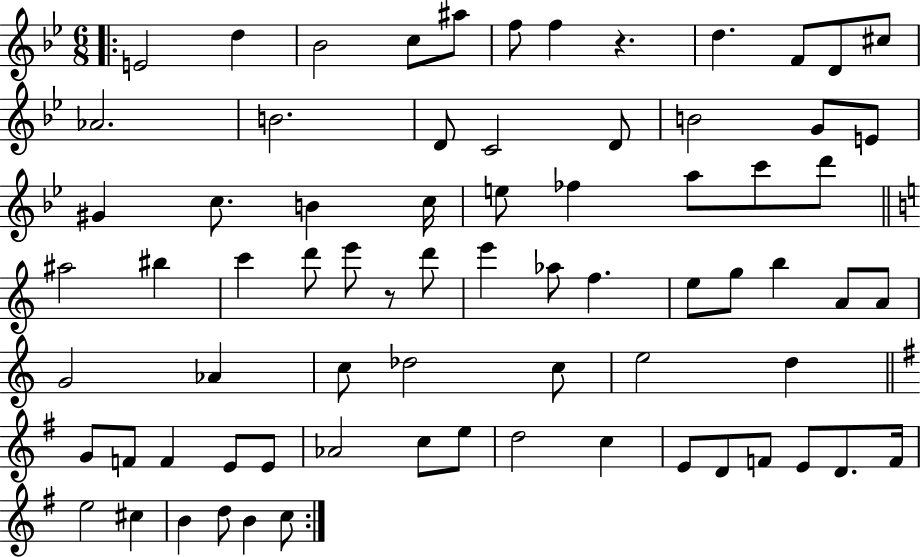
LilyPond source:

{
  \clef treble
  \numericTimeSignature
  \time 6/8
  \key bes \major
  \repeat volta 2 { \bar ".|:" e'2 d''4 | bes'2 c''8 ais''8 | f''8 f''4 r4. | d''4. f'8 d'8 cis''8 | \break aes'2. | b'2. | d'8 c'2 d'8 | b'2 g'8 e'8 | \break gis'4 c''8. b'4 c''16 | e''8 fes''4 a''8 c'''8 d'''8 | \bar "||" \break \key c \major ais''2 bis''4 | c'''4 d'''8 e'''8 r8 d'''8 | e'''4 aes''8 f''4. | e''8 g''8 b''4 a'8 a'8 | \break g'2 aes'4 | c''8 des''2 c''8 | e''2 d''4 | \bar "||" \break \key g \major g'8 f'8 f'4 e'8 e'8 | aes'2 c''8 e''8 | d''2 c''4 | e'8 d'8 f'8 e'8 d'8. f'16 | \break e''2 cis''4 | b'4 d''8 b'4 c''8 | }
}